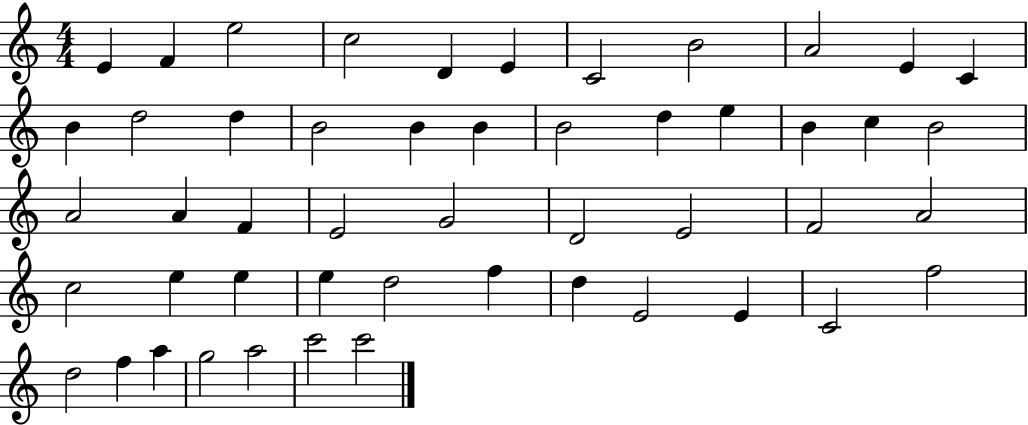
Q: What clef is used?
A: treble